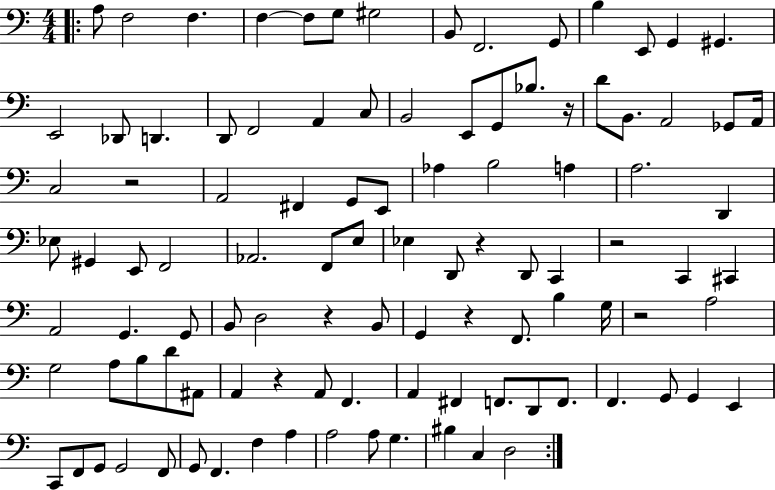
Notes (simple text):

A3/e F3/h F3/q. F3/q F3/e G3/e G#3/h B2/e F2/h. G2/e B3/q E2/e G2/q G#2/q. E2/h Db2/e D2/q. D2/e F2/h A2/q C3/e B2/h E2/e G2/e Bb3/e. R/s D4/e B2/e. A2/h Gb2/e A2/s C3/h R/h A2/h F#2/q G2/e E2/e Ab3/q B3/h A3/q A3/h. D2/q Eb3/e G#2/q E2/e F2/h Ab2/h. F2/e E3/e Eb3/q D2/e R/q D2/e C2/q R/h C2/q C#2/q A2/h G2/q. G2/e B2/e D3/h R/q B2/e G2/q R/q F2/e. B3/q G3/s R/h A3/h G3/h A3/e B3/e D4/e A#2/e A2/q R/q A2/e F2/q. A2/q F#2/q F2/e. D2/e F2/e. F2/q. G2/e G2/q E2/q C2/e F2/e G2/e G2/h F2/e G2/e F2/q. F3/q A3/q A3/h A3/e G3/q. B#3/q C3/q D3/h